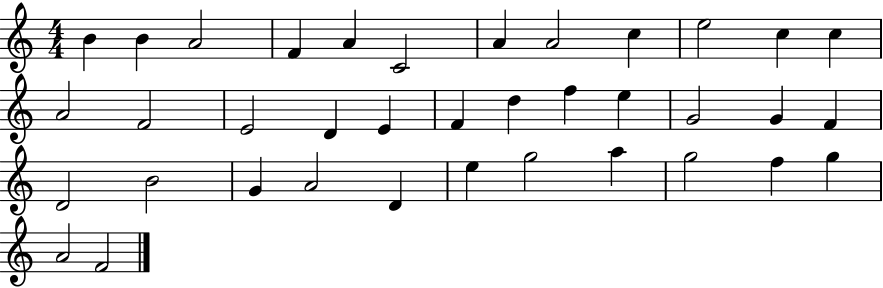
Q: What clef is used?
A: treble